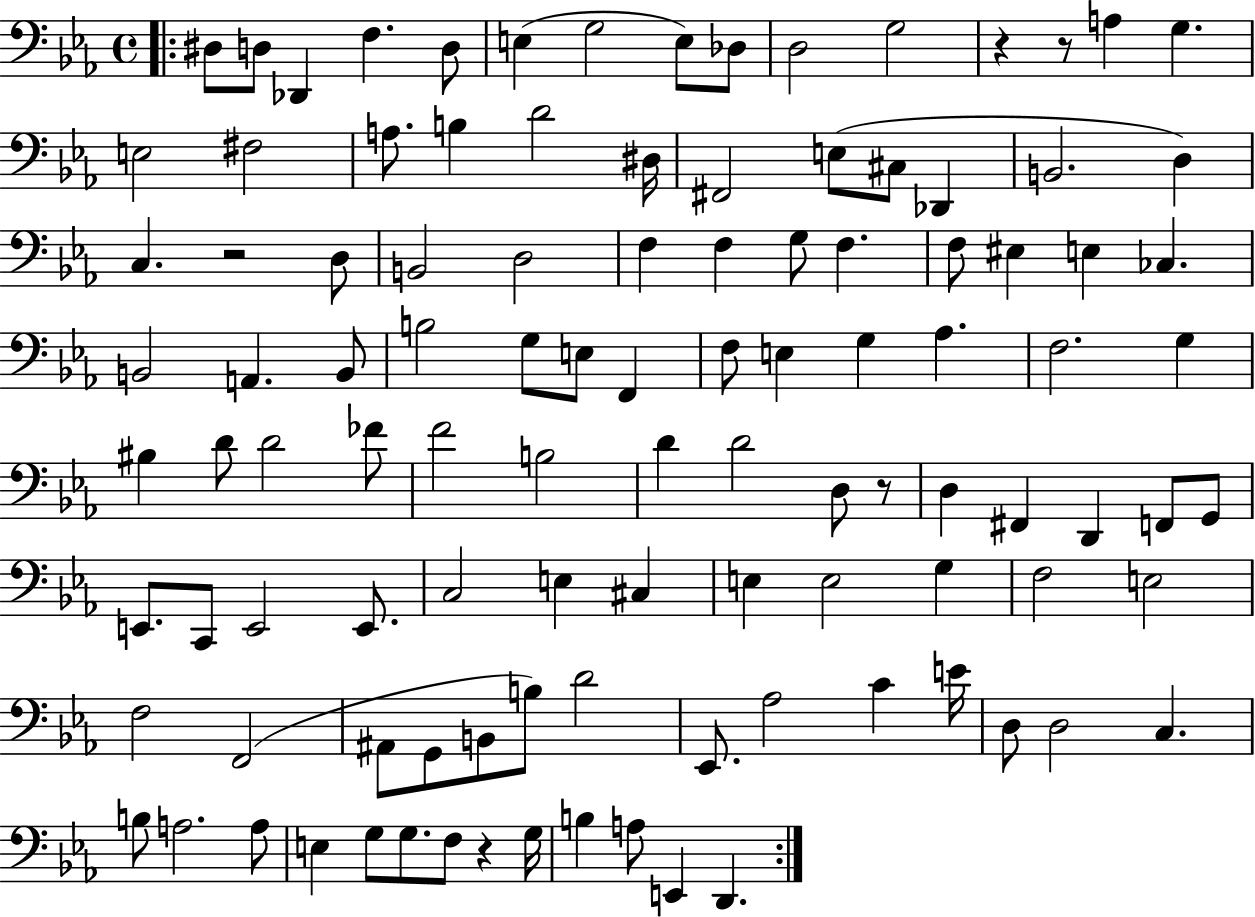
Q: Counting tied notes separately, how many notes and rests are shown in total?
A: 107